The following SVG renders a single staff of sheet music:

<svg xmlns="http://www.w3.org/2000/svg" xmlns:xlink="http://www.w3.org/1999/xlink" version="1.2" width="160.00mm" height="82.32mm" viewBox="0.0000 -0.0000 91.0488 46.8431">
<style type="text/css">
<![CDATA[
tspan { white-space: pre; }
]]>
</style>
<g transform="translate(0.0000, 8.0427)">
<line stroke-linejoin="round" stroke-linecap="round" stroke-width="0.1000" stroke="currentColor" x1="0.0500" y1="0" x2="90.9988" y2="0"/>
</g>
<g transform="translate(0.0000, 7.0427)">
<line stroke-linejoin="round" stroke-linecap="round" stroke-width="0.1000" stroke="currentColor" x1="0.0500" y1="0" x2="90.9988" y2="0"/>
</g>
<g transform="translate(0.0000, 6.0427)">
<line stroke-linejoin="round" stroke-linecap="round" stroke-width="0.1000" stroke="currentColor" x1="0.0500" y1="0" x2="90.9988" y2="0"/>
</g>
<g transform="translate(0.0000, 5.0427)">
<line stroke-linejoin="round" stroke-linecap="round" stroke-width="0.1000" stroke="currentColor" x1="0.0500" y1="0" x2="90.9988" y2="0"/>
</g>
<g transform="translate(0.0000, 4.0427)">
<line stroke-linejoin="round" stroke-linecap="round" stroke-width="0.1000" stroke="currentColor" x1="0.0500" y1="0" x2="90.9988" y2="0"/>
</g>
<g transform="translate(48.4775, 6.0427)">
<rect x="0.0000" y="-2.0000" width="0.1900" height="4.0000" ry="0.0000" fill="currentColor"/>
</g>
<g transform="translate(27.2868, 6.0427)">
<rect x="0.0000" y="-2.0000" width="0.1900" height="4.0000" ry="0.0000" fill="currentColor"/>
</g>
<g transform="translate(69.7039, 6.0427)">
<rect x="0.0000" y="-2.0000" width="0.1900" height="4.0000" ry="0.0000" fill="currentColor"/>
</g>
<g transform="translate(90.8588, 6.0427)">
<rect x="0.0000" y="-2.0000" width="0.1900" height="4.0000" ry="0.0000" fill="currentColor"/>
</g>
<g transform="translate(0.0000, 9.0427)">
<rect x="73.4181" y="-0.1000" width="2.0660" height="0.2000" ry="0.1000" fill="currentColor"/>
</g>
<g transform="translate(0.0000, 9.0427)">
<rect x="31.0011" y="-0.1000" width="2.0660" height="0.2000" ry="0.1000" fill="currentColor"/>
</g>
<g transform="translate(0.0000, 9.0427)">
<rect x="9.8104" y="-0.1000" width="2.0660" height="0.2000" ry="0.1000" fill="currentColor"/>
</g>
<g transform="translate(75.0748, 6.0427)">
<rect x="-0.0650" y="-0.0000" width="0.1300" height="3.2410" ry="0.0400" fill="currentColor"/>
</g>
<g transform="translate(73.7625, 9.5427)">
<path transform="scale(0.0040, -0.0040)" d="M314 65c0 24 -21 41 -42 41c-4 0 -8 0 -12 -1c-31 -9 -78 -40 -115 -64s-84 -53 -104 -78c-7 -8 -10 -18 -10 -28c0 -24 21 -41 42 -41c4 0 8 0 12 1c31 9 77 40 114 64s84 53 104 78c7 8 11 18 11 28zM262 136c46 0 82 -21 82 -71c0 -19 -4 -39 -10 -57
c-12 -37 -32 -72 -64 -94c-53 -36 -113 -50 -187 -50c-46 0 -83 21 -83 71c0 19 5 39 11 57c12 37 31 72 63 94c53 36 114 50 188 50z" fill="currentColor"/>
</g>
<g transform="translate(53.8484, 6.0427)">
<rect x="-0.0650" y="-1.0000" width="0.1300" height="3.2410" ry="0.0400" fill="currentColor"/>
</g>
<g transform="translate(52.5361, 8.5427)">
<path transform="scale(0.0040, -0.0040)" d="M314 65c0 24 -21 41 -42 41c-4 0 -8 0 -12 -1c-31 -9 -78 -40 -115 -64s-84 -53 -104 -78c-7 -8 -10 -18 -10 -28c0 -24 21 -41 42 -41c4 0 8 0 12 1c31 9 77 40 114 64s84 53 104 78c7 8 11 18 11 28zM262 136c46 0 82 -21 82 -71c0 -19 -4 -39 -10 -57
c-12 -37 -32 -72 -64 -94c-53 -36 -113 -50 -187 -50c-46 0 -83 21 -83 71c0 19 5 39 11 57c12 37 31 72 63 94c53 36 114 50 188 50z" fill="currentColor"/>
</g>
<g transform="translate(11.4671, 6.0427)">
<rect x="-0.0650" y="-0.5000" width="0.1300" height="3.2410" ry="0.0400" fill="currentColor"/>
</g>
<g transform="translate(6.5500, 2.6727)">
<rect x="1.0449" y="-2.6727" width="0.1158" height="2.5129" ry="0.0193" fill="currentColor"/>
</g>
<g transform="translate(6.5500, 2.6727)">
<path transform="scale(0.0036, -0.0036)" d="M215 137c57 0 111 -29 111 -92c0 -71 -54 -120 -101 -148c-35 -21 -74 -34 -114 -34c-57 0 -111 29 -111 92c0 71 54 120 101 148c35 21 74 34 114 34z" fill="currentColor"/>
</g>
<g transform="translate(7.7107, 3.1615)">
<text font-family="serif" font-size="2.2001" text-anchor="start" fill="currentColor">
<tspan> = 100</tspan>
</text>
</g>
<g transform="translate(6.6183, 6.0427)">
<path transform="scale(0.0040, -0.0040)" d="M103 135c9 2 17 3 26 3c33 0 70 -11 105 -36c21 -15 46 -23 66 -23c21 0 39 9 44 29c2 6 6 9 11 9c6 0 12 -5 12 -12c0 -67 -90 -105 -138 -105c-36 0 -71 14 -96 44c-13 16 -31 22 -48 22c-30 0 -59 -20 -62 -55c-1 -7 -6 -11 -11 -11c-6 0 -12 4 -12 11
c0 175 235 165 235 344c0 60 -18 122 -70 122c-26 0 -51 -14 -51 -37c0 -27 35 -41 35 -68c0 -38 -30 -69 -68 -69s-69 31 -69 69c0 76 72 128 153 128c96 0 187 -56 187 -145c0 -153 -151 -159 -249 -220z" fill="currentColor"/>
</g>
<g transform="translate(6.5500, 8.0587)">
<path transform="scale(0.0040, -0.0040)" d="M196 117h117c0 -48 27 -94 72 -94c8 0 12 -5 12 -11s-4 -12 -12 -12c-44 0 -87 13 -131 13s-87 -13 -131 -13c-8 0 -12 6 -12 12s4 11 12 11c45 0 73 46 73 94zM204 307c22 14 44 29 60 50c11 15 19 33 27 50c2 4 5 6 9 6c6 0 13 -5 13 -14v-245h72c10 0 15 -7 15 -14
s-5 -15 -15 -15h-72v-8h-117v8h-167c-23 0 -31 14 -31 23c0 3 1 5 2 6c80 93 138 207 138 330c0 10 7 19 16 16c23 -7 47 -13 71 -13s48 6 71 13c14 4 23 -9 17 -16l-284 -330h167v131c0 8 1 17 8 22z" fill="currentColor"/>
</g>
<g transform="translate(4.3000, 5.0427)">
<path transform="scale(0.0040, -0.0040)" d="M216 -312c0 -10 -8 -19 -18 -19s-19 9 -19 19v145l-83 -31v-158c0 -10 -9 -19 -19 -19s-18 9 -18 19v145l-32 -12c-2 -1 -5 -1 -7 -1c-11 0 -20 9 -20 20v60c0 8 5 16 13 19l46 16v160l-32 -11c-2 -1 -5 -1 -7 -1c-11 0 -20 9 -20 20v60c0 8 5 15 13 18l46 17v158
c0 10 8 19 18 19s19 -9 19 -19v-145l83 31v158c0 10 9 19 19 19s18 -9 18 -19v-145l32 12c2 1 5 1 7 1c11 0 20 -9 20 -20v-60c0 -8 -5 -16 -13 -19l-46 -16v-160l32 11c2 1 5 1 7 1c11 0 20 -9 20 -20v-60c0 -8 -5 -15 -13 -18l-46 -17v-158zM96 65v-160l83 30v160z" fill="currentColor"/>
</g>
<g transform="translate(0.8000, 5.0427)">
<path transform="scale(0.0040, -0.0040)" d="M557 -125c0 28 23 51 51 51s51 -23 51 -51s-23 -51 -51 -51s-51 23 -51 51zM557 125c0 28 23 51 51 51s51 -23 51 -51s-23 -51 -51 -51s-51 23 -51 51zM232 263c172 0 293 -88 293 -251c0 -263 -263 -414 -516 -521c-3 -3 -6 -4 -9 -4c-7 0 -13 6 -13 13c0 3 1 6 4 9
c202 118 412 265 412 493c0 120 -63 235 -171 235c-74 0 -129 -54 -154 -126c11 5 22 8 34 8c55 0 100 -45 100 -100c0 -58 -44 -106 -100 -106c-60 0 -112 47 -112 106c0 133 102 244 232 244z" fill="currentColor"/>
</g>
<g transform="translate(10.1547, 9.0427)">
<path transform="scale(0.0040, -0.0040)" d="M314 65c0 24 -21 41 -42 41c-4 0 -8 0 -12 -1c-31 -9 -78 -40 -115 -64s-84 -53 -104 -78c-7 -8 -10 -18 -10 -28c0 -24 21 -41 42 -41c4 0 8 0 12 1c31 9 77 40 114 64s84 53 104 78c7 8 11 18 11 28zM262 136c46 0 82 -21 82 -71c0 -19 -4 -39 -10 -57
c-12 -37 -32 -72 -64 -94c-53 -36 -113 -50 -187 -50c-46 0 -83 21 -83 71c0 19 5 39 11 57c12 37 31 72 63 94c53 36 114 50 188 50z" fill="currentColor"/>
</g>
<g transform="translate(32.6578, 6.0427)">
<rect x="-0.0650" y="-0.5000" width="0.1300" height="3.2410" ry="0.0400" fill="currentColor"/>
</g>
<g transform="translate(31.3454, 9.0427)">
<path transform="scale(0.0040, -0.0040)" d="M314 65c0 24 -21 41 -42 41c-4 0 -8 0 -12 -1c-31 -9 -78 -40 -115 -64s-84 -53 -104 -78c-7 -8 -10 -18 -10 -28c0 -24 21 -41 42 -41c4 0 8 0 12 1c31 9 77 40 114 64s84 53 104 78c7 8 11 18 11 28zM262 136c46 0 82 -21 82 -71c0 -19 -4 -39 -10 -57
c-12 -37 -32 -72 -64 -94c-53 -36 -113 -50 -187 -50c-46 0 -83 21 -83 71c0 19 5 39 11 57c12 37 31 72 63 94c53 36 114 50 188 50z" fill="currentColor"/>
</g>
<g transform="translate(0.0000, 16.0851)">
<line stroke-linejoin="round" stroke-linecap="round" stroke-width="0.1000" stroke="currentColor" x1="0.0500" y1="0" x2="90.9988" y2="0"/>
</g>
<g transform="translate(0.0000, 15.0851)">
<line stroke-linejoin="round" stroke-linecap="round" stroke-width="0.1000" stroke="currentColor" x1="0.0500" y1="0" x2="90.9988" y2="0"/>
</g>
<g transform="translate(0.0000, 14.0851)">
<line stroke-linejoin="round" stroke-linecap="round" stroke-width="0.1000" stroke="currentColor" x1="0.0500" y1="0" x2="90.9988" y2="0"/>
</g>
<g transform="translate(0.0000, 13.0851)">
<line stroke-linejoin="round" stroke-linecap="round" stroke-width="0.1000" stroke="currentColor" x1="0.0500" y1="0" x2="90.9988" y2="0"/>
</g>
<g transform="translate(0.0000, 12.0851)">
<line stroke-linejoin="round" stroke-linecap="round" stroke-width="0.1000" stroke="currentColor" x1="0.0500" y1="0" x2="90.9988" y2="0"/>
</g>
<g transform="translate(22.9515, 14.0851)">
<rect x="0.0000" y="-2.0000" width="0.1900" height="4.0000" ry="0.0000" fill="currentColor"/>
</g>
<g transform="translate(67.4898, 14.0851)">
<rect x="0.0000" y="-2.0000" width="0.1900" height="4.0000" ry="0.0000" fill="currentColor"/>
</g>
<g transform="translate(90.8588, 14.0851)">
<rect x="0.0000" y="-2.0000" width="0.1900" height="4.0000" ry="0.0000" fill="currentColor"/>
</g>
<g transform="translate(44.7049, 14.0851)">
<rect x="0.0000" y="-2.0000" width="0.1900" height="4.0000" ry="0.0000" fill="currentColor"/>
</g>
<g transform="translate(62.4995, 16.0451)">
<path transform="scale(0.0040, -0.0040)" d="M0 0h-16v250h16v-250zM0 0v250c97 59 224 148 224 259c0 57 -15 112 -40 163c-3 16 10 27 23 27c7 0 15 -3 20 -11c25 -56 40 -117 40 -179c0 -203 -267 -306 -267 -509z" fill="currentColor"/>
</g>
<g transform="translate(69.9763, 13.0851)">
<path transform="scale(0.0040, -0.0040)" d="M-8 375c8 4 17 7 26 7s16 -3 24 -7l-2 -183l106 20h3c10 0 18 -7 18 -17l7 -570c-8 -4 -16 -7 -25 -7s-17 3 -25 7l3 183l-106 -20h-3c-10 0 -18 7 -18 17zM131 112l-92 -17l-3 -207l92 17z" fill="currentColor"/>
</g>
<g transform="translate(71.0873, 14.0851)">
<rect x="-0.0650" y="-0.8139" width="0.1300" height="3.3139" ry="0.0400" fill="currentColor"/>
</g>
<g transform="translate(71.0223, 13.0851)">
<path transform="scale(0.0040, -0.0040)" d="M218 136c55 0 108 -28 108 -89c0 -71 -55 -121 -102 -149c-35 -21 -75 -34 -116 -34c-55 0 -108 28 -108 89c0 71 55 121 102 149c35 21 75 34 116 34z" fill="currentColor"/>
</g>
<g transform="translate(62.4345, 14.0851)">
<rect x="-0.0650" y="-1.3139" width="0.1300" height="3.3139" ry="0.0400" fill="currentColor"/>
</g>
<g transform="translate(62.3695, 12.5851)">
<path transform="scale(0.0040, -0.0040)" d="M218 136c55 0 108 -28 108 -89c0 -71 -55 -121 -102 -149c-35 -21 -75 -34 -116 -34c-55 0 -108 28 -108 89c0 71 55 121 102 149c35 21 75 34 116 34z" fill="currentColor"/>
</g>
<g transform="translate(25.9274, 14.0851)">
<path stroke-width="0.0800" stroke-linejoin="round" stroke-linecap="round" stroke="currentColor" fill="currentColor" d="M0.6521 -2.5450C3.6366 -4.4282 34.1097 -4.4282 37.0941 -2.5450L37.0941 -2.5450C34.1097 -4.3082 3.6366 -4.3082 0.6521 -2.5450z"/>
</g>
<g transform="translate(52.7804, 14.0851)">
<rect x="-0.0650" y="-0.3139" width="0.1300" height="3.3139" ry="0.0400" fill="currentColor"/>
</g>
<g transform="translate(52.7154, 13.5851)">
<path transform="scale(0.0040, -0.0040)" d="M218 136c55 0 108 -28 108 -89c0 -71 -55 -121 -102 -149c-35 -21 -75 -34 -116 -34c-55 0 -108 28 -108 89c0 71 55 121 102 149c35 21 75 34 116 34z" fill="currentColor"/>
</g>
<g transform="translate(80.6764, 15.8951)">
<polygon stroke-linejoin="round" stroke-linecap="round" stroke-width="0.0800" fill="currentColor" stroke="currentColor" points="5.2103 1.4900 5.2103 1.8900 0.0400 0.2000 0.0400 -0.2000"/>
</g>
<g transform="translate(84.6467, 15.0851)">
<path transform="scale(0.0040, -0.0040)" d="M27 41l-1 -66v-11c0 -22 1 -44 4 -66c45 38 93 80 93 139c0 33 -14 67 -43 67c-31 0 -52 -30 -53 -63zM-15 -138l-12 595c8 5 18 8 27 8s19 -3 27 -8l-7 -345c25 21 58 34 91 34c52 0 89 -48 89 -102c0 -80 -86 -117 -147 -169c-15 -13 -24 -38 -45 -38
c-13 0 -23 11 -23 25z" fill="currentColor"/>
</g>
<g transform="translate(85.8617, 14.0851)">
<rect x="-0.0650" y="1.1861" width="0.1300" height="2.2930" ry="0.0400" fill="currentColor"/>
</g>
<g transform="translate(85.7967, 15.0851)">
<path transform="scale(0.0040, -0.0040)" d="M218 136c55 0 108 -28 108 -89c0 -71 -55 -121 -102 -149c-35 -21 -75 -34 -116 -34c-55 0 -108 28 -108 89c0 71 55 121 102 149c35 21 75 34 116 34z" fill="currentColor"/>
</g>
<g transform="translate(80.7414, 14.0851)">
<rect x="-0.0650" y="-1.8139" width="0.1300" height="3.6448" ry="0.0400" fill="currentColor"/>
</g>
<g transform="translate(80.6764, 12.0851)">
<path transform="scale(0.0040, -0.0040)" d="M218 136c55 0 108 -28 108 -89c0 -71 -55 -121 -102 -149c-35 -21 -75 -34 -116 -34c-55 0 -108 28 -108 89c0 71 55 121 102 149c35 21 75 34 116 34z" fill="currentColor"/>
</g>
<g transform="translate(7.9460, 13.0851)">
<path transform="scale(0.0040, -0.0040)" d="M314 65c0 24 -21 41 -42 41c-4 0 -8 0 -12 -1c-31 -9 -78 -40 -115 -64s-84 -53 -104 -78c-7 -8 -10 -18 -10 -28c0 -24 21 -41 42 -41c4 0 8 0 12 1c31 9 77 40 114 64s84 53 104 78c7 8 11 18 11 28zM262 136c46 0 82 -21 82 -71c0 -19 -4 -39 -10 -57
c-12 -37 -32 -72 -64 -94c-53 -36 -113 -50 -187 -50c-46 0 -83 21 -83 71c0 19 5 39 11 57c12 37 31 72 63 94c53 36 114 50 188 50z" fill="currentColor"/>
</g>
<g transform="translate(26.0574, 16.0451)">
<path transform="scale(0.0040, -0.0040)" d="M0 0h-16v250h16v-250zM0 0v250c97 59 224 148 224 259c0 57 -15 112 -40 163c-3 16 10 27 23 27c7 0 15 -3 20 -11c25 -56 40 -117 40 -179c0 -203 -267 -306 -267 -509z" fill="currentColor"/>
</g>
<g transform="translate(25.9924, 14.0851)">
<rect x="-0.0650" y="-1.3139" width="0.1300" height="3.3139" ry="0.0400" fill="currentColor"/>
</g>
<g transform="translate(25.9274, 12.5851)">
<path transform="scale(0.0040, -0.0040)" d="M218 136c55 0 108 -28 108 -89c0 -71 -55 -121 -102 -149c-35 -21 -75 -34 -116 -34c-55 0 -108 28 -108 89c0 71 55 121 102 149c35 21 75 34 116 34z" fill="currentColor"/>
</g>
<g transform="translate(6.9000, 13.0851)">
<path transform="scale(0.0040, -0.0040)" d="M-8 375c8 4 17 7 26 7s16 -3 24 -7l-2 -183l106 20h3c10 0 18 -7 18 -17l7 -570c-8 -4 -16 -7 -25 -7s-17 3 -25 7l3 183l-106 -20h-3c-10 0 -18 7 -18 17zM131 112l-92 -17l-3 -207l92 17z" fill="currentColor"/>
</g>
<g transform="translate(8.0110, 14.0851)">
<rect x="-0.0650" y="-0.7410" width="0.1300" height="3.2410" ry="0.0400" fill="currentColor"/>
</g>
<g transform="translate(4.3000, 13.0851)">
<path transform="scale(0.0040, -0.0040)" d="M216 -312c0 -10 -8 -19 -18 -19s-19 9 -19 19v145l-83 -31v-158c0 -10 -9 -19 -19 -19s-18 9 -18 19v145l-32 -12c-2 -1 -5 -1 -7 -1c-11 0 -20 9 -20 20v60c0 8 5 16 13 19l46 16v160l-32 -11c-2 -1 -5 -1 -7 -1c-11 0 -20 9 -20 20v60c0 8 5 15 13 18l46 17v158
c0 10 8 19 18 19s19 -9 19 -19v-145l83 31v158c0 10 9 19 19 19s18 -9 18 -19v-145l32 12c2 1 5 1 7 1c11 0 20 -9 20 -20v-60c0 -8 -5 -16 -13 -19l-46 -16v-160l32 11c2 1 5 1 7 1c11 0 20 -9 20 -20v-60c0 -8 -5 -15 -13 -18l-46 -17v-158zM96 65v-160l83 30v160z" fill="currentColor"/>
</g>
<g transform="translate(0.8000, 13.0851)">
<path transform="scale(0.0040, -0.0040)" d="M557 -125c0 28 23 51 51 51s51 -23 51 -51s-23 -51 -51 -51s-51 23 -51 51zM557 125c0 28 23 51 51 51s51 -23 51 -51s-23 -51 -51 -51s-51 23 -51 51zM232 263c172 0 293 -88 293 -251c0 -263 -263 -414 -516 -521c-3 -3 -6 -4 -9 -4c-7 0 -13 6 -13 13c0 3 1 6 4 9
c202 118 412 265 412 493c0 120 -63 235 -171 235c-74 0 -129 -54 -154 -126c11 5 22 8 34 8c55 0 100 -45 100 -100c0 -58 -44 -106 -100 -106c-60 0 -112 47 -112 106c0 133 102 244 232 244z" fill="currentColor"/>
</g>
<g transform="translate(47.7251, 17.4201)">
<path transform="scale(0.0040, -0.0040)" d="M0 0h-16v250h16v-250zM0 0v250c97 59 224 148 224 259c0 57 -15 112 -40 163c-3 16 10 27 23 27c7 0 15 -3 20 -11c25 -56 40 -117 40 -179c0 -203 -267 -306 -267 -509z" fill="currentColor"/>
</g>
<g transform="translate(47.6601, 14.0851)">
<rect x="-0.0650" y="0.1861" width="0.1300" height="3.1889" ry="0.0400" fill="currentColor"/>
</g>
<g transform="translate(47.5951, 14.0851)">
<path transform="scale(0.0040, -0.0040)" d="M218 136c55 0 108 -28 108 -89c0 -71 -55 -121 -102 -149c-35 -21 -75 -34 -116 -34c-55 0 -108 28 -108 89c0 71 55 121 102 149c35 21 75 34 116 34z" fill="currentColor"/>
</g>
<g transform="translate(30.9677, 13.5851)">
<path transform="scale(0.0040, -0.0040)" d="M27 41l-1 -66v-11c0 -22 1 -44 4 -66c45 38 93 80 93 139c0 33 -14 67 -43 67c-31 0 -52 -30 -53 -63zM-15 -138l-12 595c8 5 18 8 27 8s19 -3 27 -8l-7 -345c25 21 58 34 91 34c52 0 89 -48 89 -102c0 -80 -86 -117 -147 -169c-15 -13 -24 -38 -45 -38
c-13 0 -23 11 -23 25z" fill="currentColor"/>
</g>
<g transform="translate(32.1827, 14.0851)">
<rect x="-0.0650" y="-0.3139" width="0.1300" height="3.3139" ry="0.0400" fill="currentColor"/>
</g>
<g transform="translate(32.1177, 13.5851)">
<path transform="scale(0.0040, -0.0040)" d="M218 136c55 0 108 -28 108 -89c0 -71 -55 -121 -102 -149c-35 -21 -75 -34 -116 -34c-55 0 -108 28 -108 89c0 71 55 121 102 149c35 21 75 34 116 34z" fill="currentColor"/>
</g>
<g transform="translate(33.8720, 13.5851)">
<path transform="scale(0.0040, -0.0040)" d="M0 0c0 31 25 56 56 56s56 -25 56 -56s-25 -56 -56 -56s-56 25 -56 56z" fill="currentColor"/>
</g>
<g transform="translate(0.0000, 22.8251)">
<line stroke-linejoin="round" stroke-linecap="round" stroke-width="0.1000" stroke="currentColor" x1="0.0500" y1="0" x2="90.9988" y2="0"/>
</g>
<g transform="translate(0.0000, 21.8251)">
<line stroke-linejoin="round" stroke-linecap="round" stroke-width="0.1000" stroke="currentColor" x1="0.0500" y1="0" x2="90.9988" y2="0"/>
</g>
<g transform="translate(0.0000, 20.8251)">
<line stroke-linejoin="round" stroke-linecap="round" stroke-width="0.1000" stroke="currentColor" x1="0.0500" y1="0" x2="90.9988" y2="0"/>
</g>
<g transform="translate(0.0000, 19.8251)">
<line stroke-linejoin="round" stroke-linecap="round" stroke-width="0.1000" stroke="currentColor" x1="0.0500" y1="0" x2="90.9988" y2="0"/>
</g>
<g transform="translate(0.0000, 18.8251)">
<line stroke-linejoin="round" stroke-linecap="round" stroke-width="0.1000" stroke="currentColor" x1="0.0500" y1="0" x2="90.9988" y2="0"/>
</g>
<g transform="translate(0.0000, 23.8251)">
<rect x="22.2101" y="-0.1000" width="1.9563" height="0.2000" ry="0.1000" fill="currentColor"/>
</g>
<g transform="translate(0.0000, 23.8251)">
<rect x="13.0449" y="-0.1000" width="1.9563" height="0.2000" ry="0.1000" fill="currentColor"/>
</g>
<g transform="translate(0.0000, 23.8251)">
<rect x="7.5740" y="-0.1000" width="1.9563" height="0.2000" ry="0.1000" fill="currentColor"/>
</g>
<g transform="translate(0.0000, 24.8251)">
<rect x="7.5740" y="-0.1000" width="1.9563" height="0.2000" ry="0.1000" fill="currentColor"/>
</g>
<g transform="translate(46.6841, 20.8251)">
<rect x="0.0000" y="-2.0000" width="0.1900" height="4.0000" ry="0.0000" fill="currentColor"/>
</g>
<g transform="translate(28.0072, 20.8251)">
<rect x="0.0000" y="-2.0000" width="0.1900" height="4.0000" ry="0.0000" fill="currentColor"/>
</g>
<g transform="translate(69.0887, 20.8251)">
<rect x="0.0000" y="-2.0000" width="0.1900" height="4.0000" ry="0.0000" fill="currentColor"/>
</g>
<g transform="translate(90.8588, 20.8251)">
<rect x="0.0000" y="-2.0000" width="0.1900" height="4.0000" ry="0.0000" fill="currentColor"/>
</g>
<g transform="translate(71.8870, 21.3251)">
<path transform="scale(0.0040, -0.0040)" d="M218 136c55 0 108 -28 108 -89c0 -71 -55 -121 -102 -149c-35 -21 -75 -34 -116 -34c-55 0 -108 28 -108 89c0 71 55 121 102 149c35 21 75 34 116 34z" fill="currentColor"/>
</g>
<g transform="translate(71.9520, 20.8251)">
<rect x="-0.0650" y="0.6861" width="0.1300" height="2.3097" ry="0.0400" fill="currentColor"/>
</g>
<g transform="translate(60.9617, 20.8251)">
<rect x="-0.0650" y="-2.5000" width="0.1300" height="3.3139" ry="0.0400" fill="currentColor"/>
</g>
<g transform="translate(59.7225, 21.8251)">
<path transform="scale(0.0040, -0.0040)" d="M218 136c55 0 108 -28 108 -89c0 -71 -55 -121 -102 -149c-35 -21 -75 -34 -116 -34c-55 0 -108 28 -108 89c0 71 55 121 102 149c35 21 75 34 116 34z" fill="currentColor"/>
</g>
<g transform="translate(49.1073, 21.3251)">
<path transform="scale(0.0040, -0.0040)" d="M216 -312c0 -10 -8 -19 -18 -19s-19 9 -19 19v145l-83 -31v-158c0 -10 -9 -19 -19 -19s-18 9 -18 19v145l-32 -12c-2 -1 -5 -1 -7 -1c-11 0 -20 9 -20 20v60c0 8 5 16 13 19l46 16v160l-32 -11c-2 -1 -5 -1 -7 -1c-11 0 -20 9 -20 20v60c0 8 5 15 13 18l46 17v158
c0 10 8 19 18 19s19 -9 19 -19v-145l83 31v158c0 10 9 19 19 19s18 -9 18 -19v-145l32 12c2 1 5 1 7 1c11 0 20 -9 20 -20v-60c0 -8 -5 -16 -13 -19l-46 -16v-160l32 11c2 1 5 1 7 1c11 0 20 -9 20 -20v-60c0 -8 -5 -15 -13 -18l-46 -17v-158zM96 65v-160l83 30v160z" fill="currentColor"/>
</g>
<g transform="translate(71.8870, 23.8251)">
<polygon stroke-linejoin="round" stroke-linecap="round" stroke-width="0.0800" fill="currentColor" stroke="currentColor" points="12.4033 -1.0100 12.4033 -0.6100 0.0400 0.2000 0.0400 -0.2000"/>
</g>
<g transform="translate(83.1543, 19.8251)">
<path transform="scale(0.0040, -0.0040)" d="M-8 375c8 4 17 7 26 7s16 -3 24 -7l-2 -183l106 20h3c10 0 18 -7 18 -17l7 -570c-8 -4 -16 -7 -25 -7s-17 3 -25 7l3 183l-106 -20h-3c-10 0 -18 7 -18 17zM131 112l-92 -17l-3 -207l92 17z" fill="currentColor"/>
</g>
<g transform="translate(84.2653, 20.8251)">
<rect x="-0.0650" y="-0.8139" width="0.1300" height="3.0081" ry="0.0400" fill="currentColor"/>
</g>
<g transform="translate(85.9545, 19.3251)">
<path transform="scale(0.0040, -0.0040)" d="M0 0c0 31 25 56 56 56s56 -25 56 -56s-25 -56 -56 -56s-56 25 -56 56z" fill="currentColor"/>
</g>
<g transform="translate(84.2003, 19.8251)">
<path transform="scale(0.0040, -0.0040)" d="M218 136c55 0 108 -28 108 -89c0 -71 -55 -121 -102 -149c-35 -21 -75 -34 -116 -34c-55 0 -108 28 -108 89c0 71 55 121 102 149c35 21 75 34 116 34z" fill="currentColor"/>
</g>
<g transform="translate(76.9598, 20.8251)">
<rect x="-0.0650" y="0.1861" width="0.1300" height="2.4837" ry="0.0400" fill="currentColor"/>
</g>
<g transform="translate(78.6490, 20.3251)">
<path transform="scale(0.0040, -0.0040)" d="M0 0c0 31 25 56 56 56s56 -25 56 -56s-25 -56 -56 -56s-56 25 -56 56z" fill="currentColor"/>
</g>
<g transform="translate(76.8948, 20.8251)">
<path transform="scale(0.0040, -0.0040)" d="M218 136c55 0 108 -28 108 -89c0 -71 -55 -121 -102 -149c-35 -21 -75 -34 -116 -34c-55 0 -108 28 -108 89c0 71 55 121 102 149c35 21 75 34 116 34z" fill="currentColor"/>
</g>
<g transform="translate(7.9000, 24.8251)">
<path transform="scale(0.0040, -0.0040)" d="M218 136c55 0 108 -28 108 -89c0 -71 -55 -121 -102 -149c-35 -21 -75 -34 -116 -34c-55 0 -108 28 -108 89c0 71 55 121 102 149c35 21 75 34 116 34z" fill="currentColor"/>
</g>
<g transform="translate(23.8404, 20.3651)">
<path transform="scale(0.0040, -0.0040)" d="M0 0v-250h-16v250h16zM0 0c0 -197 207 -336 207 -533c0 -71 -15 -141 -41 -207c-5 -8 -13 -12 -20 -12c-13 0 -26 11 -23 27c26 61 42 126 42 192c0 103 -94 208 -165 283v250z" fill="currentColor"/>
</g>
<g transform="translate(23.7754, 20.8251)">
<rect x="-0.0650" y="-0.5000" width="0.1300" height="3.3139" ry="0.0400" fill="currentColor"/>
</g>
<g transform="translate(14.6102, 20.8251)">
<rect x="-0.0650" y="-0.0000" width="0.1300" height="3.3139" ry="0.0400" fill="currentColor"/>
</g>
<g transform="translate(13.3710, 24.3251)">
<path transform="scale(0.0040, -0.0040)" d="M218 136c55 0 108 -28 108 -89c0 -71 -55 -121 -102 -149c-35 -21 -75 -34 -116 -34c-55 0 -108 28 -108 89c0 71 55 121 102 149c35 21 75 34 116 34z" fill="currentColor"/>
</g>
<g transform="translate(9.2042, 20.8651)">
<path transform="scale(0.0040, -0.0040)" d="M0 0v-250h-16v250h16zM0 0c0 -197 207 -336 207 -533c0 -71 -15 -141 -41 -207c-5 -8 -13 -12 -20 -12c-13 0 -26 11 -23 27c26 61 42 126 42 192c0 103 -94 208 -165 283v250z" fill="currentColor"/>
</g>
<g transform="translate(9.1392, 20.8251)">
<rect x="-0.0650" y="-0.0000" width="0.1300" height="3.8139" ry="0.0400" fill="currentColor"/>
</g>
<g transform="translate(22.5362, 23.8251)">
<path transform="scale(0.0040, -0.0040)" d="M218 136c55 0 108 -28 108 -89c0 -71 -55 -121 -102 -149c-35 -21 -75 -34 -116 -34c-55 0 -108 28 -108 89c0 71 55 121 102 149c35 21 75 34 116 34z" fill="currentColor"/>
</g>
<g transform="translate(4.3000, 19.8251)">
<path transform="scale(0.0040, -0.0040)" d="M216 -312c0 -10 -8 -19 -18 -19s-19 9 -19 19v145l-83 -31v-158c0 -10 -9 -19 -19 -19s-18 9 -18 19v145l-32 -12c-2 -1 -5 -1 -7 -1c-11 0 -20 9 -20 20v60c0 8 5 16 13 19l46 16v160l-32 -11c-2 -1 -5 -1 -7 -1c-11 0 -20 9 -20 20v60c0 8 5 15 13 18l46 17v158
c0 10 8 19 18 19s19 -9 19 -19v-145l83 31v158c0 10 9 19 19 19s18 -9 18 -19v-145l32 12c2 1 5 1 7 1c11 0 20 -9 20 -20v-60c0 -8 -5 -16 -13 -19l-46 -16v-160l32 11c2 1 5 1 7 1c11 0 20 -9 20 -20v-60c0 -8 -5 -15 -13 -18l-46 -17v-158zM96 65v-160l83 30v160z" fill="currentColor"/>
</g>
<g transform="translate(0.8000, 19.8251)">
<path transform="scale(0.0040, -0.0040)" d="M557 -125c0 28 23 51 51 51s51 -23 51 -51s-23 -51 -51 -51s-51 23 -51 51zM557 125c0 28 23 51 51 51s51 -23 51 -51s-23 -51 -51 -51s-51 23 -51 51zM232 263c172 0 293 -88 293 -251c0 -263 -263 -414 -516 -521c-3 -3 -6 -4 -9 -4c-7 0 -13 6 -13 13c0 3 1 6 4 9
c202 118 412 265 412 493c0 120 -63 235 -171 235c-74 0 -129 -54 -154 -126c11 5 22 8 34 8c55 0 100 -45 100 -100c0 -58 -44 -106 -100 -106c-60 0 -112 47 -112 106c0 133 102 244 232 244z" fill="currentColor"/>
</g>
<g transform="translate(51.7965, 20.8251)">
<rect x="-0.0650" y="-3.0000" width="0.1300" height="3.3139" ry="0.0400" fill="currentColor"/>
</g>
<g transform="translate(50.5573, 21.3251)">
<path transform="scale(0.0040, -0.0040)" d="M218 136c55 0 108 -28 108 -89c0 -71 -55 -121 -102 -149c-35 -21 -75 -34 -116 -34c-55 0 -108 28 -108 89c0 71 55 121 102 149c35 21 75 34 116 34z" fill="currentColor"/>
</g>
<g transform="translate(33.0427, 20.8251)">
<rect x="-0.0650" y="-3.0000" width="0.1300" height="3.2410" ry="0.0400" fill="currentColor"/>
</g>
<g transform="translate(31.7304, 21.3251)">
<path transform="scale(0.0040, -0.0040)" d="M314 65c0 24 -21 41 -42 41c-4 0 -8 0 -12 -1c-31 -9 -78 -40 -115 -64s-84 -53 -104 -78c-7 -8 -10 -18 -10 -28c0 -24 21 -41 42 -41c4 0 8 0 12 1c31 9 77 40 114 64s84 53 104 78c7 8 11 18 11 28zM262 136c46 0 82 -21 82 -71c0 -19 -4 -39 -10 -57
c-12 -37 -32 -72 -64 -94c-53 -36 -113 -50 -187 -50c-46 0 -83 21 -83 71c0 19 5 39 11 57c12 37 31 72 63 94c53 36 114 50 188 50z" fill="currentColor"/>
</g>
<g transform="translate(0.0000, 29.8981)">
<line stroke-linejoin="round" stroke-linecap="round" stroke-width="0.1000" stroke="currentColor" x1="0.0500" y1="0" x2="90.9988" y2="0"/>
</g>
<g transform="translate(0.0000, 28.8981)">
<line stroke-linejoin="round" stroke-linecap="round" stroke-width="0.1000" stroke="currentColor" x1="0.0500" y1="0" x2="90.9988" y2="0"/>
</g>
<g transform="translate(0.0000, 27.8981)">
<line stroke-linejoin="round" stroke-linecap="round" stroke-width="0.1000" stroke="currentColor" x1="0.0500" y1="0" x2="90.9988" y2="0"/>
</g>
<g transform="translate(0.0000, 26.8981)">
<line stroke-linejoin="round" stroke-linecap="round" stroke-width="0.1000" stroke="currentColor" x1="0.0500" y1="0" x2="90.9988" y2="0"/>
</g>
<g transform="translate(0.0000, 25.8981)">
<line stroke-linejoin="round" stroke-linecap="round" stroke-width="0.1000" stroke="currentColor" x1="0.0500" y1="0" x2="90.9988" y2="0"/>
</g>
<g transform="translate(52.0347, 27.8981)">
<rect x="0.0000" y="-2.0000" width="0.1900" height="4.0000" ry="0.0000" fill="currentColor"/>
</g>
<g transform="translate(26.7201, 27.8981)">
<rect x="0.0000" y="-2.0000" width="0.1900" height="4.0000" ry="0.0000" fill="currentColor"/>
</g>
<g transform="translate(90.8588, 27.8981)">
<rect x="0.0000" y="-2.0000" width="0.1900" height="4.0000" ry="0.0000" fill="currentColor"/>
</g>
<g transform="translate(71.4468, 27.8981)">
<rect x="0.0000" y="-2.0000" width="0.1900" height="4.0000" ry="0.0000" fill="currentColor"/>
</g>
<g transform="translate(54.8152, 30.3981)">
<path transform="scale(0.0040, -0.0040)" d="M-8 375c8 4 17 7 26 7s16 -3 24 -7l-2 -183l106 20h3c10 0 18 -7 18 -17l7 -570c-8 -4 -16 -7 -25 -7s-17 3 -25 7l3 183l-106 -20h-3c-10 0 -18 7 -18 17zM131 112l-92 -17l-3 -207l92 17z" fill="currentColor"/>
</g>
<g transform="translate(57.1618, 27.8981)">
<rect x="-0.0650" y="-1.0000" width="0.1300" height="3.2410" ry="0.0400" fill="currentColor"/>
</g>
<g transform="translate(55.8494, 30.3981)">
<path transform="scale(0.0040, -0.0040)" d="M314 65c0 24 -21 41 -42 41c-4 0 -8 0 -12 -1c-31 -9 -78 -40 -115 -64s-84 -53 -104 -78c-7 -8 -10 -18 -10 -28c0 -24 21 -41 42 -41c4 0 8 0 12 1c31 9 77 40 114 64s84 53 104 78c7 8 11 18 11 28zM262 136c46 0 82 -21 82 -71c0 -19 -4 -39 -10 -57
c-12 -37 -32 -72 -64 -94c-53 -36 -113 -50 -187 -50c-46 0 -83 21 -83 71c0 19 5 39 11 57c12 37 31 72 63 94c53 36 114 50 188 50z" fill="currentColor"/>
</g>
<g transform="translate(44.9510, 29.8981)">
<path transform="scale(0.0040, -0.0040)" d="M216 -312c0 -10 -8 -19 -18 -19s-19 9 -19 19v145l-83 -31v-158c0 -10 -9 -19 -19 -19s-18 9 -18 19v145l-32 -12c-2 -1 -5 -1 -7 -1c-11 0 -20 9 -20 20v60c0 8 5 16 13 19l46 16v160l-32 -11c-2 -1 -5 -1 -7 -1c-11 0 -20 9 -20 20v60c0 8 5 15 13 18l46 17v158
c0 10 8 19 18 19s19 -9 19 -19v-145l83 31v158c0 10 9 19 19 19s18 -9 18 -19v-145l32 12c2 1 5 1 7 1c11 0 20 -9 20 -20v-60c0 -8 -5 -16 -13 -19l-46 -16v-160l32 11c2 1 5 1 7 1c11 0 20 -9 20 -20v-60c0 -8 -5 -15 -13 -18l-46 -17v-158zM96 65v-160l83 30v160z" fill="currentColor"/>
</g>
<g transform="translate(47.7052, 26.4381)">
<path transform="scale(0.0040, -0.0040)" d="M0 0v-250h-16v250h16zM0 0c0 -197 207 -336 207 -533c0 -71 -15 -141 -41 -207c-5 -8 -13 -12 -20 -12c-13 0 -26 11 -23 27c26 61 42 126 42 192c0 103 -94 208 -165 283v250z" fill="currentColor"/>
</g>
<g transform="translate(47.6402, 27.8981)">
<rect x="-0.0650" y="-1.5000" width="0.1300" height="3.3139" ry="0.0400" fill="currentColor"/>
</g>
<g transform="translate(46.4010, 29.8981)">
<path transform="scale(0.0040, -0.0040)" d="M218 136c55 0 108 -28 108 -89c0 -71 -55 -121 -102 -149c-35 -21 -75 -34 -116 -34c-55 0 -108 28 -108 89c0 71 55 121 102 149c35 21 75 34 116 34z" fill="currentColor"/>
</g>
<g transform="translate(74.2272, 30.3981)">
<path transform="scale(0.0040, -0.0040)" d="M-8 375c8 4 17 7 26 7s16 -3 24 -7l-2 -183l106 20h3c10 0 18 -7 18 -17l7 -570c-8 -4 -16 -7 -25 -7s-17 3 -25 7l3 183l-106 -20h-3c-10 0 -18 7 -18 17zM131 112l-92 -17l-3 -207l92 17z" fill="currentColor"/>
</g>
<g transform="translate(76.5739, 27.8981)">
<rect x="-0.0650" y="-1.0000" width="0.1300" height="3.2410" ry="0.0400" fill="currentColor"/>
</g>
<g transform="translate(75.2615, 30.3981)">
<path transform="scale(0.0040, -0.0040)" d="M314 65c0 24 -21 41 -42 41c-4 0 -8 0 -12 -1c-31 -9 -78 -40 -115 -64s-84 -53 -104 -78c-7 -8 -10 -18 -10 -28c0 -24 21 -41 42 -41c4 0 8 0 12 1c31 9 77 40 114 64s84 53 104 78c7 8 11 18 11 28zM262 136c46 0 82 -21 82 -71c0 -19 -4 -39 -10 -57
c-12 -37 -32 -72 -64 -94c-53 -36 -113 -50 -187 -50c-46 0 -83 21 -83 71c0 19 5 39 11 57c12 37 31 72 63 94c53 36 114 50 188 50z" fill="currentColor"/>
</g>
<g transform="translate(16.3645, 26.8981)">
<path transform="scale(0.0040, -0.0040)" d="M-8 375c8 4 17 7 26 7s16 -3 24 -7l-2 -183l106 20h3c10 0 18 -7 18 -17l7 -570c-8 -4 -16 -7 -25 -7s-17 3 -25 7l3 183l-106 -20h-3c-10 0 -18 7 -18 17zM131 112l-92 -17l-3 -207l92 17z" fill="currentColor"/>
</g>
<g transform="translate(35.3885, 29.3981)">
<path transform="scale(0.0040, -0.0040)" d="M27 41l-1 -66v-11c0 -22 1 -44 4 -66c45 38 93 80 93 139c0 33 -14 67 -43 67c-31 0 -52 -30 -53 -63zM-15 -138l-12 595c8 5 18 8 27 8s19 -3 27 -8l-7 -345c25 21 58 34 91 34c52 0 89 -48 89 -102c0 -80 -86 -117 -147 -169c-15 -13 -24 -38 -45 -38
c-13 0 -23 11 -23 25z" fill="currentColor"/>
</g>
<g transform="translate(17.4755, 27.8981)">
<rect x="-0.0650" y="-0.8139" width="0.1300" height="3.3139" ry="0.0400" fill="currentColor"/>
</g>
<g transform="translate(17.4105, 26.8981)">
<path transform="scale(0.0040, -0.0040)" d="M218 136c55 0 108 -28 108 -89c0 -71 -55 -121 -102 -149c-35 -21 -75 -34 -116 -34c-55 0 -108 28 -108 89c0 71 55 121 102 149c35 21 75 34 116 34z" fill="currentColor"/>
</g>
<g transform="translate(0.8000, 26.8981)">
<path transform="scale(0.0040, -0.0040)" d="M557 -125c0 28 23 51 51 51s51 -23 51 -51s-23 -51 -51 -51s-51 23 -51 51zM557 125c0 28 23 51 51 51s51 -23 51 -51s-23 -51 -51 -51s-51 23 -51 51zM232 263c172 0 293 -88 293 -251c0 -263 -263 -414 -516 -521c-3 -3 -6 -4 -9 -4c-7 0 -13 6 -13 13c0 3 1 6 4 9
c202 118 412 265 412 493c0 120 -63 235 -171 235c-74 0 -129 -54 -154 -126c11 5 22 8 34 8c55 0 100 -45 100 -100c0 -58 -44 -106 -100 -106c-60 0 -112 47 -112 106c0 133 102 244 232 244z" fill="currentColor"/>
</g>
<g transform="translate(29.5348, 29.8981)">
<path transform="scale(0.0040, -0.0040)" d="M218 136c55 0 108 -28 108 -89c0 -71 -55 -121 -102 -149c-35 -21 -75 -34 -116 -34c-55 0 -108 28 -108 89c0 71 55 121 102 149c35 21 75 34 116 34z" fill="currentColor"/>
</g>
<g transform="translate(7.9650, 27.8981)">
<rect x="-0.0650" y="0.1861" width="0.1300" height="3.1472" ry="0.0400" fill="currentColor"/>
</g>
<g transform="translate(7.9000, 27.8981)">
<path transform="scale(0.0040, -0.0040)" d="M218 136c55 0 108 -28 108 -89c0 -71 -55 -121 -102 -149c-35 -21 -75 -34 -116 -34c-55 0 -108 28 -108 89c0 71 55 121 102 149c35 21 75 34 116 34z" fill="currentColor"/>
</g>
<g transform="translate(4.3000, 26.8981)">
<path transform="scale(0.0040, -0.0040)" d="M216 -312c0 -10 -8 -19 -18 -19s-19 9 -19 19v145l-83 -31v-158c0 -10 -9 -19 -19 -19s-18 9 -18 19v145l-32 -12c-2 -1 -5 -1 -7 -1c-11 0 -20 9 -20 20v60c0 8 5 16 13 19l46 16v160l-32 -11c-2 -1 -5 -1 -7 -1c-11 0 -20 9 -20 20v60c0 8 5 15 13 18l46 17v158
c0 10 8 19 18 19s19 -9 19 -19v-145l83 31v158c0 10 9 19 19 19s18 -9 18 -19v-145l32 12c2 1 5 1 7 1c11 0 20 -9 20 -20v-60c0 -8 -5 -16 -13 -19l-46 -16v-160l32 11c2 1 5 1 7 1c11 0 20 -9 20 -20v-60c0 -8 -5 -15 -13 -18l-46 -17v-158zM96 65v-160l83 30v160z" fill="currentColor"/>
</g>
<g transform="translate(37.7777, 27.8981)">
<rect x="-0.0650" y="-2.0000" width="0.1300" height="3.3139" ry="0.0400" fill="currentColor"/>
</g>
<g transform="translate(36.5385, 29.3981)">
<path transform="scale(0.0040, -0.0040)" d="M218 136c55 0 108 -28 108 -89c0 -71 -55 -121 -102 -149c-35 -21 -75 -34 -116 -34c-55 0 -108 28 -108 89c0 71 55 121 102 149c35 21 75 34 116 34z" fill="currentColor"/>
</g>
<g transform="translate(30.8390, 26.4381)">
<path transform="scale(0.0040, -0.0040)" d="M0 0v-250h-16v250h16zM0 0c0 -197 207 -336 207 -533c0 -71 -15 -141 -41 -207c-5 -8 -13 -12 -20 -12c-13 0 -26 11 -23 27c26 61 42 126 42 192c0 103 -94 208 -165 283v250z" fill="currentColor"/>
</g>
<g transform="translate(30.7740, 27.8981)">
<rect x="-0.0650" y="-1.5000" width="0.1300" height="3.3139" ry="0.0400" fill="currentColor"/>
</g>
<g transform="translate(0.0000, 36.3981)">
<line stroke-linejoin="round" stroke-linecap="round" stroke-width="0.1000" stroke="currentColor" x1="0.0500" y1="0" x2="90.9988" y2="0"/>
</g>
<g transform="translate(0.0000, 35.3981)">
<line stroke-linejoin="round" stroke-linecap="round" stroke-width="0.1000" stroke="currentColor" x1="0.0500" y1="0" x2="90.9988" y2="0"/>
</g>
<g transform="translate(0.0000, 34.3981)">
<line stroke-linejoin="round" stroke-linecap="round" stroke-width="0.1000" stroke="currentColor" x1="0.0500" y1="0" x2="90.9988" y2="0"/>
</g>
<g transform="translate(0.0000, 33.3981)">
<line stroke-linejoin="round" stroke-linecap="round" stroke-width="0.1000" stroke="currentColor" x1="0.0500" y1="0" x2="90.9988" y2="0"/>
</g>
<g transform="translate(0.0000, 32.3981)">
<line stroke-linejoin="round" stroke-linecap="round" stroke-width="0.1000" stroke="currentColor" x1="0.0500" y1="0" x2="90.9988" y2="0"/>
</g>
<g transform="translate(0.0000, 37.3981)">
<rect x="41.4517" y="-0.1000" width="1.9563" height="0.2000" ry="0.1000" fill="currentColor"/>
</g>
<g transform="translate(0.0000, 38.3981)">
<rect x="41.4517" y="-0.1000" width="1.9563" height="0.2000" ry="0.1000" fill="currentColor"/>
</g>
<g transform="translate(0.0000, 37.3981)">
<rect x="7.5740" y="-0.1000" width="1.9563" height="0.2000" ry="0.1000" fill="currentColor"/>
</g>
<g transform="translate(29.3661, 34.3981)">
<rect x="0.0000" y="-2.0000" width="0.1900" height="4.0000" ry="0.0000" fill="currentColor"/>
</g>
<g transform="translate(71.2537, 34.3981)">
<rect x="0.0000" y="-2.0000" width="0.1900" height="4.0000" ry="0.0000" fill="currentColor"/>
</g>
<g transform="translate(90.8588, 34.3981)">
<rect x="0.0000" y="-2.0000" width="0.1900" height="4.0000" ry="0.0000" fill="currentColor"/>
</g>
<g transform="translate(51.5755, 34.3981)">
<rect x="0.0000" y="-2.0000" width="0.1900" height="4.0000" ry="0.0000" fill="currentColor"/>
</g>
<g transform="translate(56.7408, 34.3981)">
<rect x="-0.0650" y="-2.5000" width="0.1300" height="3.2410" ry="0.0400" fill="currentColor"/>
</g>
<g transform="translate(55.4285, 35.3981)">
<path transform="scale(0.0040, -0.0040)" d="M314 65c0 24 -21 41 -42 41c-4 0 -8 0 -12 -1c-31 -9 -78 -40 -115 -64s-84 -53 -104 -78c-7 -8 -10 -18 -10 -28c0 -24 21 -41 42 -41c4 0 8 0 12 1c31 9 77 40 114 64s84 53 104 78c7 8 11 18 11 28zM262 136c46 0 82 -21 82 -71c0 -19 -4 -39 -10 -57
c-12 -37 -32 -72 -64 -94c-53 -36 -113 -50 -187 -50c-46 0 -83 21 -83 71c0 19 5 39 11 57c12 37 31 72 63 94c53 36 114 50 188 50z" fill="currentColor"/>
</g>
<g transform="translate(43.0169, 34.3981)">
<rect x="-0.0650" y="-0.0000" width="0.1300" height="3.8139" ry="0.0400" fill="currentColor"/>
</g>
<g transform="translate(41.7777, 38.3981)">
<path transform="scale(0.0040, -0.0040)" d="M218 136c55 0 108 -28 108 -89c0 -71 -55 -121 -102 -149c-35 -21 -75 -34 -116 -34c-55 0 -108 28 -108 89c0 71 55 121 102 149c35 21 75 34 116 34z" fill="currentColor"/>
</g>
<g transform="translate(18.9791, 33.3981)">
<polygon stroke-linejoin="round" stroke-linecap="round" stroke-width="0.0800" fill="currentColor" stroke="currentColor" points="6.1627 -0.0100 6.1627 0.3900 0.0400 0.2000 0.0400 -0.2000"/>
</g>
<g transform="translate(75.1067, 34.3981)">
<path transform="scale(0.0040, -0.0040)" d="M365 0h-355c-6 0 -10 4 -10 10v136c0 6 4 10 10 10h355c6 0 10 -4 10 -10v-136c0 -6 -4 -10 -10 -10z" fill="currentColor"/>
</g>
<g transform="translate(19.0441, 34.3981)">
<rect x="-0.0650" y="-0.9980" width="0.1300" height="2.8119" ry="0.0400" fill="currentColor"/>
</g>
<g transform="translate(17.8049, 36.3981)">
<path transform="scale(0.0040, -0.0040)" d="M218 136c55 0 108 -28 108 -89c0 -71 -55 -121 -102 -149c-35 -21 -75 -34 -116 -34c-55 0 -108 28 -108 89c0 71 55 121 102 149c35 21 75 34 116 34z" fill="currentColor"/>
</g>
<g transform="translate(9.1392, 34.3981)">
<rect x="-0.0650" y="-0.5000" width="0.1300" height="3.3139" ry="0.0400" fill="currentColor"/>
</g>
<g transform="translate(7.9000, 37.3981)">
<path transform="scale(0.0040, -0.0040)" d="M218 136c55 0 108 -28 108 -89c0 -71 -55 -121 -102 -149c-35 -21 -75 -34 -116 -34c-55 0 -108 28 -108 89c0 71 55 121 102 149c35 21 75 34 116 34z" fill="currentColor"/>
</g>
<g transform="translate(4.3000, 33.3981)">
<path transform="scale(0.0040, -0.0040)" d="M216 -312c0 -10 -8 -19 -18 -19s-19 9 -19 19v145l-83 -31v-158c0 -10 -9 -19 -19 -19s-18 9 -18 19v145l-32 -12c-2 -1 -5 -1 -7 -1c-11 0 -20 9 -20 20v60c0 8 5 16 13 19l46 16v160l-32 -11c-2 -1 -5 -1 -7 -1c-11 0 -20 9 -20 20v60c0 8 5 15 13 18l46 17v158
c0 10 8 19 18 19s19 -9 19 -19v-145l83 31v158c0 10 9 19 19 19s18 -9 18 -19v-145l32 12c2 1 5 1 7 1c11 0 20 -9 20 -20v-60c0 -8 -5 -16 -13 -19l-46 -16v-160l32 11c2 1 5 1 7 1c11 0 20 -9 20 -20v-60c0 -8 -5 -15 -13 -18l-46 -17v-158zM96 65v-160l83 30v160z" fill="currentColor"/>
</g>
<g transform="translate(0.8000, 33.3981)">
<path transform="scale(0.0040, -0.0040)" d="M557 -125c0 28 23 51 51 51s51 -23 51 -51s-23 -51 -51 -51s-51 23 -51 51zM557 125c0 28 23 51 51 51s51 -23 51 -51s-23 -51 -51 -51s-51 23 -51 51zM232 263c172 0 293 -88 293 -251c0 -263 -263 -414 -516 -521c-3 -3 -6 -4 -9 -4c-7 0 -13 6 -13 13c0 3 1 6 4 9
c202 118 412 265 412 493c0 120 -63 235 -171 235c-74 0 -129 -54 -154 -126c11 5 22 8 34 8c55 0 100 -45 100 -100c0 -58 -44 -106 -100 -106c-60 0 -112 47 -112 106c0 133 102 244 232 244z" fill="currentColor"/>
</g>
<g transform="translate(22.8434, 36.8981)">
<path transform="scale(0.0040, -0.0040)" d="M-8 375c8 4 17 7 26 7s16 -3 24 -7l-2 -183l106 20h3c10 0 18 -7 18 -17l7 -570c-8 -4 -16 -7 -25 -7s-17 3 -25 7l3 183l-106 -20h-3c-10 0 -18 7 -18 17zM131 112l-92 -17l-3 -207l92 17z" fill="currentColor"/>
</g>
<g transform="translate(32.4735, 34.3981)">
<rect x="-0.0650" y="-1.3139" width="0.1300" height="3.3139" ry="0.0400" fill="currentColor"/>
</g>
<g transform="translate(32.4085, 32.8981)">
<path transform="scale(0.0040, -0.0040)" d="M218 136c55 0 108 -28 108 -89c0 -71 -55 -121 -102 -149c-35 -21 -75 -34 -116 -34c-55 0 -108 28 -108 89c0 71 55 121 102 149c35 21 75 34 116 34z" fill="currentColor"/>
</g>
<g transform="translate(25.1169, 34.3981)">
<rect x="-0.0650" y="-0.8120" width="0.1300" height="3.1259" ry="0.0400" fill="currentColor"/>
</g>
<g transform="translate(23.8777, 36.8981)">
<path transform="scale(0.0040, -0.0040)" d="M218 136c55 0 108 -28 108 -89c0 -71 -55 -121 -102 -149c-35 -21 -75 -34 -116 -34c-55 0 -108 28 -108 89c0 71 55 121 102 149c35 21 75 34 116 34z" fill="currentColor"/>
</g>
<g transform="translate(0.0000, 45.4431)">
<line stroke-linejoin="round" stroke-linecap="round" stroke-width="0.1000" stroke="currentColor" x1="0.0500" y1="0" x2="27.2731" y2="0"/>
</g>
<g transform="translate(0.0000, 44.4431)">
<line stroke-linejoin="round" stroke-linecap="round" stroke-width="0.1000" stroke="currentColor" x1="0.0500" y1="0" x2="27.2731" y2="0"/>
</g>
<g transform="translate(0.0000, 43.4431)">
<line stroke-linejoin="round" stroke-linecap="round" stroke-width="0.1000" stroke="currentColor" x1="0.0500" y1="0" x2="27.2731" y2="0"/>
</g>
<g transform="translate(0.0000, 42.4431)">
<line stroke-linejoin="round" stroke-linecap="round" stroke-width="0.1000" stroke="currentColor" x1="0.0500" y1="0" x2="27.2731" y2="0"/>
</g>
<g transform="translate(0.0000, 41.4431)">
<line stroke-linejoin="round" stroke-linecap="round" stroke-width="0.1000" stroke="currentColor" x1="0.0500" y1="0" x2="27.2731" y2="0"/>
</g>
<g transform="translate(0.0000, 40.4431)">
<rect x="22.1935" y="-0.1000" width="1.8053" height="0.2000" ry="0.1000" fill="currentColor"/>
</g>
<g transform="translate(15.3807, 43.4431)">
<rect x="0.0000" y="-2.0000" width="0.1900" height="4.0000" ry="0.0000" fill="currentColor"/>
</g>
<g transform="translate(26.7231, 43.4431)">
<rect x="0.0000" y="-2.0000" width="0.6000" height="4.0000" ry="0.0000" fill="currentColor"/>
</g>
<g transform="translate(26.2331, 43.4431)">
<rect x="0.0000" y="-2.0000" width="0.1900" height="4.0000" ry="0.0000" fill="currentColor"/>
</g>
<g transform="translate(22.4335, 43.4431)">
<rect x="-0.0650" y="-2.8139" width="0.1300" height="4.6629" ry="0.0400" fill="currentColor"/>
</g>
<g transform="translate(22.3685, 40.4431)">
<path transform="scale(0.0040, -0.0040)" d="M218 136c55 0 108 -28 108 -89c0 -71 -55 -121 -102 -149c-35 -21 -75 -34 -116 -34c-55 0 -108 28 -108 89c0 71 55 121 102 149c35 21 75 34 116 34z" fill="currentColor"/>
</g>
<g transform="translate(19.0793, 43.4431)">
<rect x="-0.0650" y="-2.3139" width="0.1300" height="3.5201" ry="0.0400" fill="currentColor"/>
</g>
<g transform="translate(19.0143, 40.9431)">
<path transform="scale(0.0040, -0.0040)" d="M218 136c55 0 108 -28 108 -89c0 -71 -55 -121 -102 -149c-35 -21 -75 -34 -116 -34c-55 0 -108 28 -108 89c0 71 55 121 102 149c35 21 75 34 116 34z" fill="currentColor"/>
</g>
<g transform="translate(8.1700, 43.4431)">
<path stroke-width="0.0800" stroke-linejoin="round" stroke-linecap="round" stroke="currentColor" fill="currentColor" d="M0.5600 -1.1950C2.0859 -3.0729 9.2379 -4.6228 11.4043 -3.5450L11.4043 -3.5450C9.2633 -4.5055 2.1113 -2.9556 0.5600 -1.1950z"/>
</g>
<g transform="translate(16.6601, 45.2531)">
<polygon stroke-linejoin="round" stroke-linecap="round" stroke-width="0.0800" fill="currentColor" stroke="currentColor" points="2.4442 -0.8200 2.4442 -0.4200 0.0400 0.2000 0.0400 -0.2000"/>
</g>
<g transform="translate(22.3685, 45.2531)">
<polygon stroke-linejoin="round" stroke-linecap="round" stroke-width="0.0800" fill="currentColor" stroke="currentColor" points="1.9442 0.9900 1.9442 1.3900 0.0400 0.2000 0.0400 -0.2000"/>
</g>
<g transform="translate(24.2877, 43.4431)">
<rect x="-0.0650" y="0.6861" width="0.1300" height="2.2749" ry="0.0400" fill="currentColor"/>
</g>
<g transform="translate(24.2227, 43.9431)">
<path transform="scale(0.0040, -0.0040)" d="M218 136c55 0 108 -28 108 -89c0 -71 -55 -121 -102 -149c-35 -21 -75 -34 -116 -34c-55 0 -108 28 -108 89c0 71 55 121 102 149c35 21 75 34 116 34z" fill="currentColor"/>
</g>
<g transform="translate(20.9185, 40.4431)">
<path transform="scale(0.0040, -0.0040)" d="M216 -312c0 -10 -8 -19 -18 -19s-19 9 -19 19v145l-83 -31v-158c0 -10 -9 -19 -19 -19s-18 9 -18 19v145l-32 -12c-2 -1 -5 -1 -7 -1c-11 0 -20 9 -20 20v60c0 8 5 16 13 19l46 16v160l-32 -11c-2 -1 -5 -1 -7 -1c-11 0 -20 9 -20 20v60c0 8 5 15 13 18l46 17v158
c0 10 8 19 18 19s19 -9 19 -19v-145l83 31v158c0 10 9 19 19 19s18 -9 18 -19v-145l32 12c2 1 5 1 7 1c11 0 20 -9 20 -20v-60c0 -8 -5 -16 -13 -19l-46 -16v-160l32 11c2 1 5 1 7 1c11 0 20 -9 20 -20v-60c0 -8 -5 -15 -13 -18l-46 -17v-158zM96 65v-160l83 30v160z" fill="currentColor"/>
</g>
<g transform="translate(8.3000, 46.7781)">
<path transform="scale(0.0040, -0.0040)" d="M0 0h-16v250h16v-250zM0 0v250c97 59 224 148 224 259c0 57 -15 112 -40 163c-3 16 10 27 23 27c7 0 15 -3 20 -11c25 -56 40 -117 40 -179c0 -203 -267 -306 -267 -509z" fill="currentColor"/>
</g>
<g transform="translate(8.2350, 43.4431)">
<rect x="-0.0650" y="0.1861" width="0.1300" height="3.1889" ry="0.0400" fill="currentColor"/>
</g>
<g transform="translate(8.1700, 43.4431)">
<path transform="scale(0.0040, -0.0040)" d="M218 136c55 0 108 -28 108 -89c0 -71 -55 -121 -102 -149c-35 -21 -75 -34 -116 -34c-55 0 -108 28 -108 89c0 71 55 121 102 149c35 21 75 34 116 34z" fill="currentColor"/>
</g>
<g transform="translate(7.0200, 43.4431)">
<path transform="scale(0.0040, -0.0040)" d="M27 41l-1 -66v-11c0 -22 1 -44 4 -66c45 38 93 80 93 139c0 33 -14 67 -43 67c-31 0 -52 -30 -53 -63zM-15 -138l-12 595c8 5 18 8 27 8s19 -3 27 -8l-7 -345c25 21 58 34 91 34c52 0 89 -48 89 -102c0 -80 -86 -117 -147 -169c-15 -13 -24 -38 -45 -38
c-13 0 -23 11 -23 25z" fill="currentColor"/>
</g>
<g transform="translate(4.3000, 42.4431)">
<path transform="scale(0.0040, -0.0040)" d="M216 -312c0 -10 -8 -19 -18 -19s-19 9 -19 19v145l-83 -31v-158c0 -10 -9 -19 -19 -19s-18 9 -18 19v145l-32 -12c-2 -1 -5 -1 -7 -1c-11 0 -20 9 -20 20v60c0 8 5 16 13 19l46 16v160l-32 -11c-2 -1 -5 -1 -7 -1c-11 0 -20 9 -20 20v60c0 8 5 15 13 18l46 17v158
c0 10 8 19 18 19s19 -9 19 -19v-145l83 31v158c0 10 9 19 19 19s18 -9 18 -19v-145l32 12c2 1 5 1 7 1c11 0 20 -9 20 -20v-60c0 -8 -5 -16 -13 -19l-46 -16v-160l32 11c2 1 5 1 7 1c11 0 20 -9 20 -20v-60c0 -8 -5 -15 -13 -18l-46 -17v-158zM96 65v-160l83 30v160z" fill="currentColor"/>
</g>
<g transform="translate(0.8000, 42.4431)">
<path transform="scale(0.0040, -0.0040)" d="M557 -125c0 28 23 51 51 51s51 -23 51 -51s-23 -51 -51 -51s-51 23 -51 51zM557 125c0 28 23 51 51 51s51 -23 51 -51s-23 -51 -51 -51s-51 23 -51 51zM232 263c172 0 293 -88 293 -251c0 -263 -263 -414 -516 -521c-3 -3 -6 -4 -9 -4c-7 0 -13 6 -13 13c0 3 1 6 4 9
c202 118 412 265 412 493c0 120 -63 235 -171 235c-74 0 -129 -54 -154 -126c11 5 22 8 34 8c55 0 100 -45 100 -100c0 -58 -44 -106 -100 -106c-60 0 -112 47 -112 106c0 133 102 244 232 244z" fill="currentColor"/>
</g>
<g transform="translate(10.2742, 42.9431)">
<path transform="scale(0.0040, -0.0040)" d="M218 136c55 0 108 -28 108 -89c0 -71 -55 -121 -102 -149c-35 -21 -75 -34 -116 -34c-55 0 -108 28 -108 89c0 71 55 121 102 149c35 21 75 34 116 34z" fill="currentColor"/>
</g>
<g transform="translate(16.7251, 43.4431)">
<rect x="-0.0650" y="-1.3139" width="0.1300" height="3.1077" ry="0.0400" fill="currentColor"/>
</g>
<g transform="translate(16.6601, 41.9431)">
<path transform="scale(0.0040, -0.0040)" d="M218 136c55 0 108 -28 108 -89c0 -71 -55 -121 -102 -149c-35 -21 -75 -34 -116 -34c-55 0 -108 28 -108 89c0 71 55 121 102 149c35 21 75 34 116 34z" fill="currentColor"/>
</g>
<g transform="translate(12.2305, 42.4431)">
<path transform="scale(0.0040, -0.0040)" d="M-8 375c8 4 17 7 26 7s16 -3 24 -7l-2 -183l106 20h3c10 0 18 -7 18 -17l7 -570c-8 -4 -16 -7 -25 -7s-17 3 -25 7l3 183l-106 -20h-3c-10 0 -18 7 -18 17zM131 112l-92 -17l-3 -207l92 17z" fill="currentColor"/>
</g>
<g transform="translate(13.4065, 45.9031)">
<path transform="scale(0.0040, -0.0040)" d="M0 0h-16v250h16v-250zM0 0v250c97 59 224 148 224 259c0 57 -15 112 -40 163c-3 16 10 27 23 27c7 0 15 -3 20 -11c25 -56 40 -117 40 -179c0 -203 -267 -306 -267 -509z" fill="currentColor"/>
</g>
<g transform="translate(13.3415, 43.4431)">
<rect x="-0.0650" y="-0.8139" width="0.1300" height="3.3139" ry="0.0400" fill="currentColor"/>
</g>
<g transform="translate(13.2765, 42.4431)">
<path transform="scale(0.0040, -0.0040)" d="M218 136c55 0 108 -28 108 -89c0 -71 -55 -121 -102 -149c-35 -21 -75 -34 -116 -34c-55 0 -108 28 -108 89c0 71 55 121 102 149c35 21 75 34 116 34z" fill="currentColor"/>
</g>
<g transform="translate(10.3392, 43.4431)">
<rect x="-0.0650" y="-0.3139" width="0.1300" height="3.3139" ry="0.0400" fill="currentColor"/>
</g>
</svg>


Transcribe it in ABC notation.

X:1
T:
M:2/4
L:1/8
Q:1/4=100
K:G clef=bass
E,,4 | E,,4 | F,,4 | D,,4 |
=F,4 | (G, _E,3 | D, E,2 G,) | =F,2 A, _B,, |
C,, D,,2 E,, | C,4 | ^C,2 B,,2 | C, D,3/2 =F,3/2 |
D,2 =F,2 | G,, _A,,2 ^G,, | =F,,4 | =F,,4 |
E,,2 G,, =F,, | G,2 C,,2 | B,,4 | z4 |
(_D, E,2 =F, | G, B,) ^C =C, |]